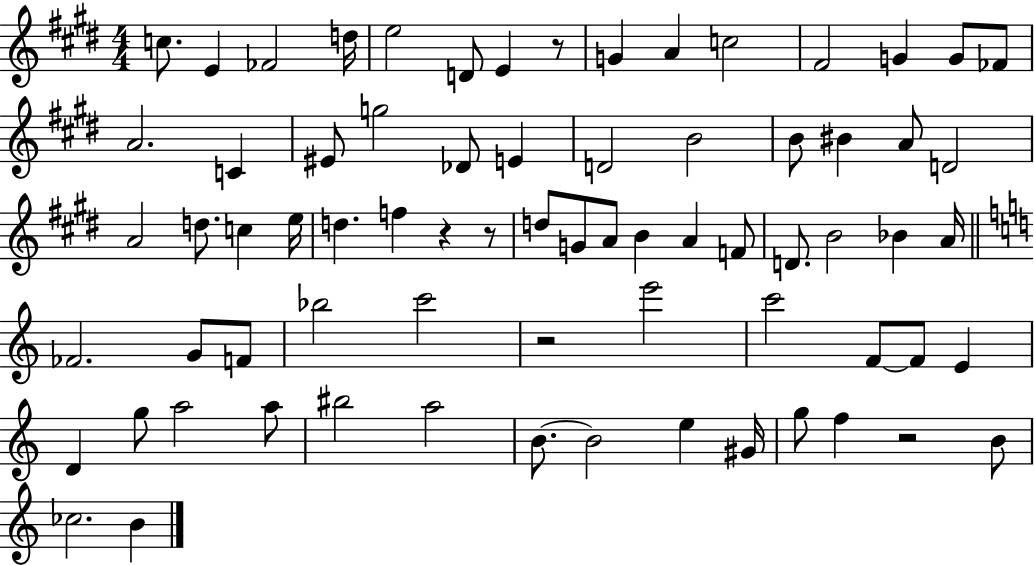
C5/e. E4/q Fb4/h D5/s E5/h D4/e E4/q R/e G4/q A4/q C5/h F#4/h G4/q G4/e Fb4/e A4/h. C4/q E#4/e G5/h Db4/e E4/q D4/h B4/h B4/e B#4/q A4/e D4/h A4/h D5/e. C5/q E5/s D5/q. F5/q R/q R/e D5/e G4/e A4/e B4/q A4/q F4/e D4/e. B4/h Bb4/q A4/s Fb4/h. G4/e F4/e Bb5/h C6/h R/h E6/h C6/h F4/e F4/e E4/q D4/q G5/e A5/h A5/e B#5/h A5/h B4/e. B4/h E5/q G#4/s G5/e F5/q R/h B4/e Cb5/h. B4/q